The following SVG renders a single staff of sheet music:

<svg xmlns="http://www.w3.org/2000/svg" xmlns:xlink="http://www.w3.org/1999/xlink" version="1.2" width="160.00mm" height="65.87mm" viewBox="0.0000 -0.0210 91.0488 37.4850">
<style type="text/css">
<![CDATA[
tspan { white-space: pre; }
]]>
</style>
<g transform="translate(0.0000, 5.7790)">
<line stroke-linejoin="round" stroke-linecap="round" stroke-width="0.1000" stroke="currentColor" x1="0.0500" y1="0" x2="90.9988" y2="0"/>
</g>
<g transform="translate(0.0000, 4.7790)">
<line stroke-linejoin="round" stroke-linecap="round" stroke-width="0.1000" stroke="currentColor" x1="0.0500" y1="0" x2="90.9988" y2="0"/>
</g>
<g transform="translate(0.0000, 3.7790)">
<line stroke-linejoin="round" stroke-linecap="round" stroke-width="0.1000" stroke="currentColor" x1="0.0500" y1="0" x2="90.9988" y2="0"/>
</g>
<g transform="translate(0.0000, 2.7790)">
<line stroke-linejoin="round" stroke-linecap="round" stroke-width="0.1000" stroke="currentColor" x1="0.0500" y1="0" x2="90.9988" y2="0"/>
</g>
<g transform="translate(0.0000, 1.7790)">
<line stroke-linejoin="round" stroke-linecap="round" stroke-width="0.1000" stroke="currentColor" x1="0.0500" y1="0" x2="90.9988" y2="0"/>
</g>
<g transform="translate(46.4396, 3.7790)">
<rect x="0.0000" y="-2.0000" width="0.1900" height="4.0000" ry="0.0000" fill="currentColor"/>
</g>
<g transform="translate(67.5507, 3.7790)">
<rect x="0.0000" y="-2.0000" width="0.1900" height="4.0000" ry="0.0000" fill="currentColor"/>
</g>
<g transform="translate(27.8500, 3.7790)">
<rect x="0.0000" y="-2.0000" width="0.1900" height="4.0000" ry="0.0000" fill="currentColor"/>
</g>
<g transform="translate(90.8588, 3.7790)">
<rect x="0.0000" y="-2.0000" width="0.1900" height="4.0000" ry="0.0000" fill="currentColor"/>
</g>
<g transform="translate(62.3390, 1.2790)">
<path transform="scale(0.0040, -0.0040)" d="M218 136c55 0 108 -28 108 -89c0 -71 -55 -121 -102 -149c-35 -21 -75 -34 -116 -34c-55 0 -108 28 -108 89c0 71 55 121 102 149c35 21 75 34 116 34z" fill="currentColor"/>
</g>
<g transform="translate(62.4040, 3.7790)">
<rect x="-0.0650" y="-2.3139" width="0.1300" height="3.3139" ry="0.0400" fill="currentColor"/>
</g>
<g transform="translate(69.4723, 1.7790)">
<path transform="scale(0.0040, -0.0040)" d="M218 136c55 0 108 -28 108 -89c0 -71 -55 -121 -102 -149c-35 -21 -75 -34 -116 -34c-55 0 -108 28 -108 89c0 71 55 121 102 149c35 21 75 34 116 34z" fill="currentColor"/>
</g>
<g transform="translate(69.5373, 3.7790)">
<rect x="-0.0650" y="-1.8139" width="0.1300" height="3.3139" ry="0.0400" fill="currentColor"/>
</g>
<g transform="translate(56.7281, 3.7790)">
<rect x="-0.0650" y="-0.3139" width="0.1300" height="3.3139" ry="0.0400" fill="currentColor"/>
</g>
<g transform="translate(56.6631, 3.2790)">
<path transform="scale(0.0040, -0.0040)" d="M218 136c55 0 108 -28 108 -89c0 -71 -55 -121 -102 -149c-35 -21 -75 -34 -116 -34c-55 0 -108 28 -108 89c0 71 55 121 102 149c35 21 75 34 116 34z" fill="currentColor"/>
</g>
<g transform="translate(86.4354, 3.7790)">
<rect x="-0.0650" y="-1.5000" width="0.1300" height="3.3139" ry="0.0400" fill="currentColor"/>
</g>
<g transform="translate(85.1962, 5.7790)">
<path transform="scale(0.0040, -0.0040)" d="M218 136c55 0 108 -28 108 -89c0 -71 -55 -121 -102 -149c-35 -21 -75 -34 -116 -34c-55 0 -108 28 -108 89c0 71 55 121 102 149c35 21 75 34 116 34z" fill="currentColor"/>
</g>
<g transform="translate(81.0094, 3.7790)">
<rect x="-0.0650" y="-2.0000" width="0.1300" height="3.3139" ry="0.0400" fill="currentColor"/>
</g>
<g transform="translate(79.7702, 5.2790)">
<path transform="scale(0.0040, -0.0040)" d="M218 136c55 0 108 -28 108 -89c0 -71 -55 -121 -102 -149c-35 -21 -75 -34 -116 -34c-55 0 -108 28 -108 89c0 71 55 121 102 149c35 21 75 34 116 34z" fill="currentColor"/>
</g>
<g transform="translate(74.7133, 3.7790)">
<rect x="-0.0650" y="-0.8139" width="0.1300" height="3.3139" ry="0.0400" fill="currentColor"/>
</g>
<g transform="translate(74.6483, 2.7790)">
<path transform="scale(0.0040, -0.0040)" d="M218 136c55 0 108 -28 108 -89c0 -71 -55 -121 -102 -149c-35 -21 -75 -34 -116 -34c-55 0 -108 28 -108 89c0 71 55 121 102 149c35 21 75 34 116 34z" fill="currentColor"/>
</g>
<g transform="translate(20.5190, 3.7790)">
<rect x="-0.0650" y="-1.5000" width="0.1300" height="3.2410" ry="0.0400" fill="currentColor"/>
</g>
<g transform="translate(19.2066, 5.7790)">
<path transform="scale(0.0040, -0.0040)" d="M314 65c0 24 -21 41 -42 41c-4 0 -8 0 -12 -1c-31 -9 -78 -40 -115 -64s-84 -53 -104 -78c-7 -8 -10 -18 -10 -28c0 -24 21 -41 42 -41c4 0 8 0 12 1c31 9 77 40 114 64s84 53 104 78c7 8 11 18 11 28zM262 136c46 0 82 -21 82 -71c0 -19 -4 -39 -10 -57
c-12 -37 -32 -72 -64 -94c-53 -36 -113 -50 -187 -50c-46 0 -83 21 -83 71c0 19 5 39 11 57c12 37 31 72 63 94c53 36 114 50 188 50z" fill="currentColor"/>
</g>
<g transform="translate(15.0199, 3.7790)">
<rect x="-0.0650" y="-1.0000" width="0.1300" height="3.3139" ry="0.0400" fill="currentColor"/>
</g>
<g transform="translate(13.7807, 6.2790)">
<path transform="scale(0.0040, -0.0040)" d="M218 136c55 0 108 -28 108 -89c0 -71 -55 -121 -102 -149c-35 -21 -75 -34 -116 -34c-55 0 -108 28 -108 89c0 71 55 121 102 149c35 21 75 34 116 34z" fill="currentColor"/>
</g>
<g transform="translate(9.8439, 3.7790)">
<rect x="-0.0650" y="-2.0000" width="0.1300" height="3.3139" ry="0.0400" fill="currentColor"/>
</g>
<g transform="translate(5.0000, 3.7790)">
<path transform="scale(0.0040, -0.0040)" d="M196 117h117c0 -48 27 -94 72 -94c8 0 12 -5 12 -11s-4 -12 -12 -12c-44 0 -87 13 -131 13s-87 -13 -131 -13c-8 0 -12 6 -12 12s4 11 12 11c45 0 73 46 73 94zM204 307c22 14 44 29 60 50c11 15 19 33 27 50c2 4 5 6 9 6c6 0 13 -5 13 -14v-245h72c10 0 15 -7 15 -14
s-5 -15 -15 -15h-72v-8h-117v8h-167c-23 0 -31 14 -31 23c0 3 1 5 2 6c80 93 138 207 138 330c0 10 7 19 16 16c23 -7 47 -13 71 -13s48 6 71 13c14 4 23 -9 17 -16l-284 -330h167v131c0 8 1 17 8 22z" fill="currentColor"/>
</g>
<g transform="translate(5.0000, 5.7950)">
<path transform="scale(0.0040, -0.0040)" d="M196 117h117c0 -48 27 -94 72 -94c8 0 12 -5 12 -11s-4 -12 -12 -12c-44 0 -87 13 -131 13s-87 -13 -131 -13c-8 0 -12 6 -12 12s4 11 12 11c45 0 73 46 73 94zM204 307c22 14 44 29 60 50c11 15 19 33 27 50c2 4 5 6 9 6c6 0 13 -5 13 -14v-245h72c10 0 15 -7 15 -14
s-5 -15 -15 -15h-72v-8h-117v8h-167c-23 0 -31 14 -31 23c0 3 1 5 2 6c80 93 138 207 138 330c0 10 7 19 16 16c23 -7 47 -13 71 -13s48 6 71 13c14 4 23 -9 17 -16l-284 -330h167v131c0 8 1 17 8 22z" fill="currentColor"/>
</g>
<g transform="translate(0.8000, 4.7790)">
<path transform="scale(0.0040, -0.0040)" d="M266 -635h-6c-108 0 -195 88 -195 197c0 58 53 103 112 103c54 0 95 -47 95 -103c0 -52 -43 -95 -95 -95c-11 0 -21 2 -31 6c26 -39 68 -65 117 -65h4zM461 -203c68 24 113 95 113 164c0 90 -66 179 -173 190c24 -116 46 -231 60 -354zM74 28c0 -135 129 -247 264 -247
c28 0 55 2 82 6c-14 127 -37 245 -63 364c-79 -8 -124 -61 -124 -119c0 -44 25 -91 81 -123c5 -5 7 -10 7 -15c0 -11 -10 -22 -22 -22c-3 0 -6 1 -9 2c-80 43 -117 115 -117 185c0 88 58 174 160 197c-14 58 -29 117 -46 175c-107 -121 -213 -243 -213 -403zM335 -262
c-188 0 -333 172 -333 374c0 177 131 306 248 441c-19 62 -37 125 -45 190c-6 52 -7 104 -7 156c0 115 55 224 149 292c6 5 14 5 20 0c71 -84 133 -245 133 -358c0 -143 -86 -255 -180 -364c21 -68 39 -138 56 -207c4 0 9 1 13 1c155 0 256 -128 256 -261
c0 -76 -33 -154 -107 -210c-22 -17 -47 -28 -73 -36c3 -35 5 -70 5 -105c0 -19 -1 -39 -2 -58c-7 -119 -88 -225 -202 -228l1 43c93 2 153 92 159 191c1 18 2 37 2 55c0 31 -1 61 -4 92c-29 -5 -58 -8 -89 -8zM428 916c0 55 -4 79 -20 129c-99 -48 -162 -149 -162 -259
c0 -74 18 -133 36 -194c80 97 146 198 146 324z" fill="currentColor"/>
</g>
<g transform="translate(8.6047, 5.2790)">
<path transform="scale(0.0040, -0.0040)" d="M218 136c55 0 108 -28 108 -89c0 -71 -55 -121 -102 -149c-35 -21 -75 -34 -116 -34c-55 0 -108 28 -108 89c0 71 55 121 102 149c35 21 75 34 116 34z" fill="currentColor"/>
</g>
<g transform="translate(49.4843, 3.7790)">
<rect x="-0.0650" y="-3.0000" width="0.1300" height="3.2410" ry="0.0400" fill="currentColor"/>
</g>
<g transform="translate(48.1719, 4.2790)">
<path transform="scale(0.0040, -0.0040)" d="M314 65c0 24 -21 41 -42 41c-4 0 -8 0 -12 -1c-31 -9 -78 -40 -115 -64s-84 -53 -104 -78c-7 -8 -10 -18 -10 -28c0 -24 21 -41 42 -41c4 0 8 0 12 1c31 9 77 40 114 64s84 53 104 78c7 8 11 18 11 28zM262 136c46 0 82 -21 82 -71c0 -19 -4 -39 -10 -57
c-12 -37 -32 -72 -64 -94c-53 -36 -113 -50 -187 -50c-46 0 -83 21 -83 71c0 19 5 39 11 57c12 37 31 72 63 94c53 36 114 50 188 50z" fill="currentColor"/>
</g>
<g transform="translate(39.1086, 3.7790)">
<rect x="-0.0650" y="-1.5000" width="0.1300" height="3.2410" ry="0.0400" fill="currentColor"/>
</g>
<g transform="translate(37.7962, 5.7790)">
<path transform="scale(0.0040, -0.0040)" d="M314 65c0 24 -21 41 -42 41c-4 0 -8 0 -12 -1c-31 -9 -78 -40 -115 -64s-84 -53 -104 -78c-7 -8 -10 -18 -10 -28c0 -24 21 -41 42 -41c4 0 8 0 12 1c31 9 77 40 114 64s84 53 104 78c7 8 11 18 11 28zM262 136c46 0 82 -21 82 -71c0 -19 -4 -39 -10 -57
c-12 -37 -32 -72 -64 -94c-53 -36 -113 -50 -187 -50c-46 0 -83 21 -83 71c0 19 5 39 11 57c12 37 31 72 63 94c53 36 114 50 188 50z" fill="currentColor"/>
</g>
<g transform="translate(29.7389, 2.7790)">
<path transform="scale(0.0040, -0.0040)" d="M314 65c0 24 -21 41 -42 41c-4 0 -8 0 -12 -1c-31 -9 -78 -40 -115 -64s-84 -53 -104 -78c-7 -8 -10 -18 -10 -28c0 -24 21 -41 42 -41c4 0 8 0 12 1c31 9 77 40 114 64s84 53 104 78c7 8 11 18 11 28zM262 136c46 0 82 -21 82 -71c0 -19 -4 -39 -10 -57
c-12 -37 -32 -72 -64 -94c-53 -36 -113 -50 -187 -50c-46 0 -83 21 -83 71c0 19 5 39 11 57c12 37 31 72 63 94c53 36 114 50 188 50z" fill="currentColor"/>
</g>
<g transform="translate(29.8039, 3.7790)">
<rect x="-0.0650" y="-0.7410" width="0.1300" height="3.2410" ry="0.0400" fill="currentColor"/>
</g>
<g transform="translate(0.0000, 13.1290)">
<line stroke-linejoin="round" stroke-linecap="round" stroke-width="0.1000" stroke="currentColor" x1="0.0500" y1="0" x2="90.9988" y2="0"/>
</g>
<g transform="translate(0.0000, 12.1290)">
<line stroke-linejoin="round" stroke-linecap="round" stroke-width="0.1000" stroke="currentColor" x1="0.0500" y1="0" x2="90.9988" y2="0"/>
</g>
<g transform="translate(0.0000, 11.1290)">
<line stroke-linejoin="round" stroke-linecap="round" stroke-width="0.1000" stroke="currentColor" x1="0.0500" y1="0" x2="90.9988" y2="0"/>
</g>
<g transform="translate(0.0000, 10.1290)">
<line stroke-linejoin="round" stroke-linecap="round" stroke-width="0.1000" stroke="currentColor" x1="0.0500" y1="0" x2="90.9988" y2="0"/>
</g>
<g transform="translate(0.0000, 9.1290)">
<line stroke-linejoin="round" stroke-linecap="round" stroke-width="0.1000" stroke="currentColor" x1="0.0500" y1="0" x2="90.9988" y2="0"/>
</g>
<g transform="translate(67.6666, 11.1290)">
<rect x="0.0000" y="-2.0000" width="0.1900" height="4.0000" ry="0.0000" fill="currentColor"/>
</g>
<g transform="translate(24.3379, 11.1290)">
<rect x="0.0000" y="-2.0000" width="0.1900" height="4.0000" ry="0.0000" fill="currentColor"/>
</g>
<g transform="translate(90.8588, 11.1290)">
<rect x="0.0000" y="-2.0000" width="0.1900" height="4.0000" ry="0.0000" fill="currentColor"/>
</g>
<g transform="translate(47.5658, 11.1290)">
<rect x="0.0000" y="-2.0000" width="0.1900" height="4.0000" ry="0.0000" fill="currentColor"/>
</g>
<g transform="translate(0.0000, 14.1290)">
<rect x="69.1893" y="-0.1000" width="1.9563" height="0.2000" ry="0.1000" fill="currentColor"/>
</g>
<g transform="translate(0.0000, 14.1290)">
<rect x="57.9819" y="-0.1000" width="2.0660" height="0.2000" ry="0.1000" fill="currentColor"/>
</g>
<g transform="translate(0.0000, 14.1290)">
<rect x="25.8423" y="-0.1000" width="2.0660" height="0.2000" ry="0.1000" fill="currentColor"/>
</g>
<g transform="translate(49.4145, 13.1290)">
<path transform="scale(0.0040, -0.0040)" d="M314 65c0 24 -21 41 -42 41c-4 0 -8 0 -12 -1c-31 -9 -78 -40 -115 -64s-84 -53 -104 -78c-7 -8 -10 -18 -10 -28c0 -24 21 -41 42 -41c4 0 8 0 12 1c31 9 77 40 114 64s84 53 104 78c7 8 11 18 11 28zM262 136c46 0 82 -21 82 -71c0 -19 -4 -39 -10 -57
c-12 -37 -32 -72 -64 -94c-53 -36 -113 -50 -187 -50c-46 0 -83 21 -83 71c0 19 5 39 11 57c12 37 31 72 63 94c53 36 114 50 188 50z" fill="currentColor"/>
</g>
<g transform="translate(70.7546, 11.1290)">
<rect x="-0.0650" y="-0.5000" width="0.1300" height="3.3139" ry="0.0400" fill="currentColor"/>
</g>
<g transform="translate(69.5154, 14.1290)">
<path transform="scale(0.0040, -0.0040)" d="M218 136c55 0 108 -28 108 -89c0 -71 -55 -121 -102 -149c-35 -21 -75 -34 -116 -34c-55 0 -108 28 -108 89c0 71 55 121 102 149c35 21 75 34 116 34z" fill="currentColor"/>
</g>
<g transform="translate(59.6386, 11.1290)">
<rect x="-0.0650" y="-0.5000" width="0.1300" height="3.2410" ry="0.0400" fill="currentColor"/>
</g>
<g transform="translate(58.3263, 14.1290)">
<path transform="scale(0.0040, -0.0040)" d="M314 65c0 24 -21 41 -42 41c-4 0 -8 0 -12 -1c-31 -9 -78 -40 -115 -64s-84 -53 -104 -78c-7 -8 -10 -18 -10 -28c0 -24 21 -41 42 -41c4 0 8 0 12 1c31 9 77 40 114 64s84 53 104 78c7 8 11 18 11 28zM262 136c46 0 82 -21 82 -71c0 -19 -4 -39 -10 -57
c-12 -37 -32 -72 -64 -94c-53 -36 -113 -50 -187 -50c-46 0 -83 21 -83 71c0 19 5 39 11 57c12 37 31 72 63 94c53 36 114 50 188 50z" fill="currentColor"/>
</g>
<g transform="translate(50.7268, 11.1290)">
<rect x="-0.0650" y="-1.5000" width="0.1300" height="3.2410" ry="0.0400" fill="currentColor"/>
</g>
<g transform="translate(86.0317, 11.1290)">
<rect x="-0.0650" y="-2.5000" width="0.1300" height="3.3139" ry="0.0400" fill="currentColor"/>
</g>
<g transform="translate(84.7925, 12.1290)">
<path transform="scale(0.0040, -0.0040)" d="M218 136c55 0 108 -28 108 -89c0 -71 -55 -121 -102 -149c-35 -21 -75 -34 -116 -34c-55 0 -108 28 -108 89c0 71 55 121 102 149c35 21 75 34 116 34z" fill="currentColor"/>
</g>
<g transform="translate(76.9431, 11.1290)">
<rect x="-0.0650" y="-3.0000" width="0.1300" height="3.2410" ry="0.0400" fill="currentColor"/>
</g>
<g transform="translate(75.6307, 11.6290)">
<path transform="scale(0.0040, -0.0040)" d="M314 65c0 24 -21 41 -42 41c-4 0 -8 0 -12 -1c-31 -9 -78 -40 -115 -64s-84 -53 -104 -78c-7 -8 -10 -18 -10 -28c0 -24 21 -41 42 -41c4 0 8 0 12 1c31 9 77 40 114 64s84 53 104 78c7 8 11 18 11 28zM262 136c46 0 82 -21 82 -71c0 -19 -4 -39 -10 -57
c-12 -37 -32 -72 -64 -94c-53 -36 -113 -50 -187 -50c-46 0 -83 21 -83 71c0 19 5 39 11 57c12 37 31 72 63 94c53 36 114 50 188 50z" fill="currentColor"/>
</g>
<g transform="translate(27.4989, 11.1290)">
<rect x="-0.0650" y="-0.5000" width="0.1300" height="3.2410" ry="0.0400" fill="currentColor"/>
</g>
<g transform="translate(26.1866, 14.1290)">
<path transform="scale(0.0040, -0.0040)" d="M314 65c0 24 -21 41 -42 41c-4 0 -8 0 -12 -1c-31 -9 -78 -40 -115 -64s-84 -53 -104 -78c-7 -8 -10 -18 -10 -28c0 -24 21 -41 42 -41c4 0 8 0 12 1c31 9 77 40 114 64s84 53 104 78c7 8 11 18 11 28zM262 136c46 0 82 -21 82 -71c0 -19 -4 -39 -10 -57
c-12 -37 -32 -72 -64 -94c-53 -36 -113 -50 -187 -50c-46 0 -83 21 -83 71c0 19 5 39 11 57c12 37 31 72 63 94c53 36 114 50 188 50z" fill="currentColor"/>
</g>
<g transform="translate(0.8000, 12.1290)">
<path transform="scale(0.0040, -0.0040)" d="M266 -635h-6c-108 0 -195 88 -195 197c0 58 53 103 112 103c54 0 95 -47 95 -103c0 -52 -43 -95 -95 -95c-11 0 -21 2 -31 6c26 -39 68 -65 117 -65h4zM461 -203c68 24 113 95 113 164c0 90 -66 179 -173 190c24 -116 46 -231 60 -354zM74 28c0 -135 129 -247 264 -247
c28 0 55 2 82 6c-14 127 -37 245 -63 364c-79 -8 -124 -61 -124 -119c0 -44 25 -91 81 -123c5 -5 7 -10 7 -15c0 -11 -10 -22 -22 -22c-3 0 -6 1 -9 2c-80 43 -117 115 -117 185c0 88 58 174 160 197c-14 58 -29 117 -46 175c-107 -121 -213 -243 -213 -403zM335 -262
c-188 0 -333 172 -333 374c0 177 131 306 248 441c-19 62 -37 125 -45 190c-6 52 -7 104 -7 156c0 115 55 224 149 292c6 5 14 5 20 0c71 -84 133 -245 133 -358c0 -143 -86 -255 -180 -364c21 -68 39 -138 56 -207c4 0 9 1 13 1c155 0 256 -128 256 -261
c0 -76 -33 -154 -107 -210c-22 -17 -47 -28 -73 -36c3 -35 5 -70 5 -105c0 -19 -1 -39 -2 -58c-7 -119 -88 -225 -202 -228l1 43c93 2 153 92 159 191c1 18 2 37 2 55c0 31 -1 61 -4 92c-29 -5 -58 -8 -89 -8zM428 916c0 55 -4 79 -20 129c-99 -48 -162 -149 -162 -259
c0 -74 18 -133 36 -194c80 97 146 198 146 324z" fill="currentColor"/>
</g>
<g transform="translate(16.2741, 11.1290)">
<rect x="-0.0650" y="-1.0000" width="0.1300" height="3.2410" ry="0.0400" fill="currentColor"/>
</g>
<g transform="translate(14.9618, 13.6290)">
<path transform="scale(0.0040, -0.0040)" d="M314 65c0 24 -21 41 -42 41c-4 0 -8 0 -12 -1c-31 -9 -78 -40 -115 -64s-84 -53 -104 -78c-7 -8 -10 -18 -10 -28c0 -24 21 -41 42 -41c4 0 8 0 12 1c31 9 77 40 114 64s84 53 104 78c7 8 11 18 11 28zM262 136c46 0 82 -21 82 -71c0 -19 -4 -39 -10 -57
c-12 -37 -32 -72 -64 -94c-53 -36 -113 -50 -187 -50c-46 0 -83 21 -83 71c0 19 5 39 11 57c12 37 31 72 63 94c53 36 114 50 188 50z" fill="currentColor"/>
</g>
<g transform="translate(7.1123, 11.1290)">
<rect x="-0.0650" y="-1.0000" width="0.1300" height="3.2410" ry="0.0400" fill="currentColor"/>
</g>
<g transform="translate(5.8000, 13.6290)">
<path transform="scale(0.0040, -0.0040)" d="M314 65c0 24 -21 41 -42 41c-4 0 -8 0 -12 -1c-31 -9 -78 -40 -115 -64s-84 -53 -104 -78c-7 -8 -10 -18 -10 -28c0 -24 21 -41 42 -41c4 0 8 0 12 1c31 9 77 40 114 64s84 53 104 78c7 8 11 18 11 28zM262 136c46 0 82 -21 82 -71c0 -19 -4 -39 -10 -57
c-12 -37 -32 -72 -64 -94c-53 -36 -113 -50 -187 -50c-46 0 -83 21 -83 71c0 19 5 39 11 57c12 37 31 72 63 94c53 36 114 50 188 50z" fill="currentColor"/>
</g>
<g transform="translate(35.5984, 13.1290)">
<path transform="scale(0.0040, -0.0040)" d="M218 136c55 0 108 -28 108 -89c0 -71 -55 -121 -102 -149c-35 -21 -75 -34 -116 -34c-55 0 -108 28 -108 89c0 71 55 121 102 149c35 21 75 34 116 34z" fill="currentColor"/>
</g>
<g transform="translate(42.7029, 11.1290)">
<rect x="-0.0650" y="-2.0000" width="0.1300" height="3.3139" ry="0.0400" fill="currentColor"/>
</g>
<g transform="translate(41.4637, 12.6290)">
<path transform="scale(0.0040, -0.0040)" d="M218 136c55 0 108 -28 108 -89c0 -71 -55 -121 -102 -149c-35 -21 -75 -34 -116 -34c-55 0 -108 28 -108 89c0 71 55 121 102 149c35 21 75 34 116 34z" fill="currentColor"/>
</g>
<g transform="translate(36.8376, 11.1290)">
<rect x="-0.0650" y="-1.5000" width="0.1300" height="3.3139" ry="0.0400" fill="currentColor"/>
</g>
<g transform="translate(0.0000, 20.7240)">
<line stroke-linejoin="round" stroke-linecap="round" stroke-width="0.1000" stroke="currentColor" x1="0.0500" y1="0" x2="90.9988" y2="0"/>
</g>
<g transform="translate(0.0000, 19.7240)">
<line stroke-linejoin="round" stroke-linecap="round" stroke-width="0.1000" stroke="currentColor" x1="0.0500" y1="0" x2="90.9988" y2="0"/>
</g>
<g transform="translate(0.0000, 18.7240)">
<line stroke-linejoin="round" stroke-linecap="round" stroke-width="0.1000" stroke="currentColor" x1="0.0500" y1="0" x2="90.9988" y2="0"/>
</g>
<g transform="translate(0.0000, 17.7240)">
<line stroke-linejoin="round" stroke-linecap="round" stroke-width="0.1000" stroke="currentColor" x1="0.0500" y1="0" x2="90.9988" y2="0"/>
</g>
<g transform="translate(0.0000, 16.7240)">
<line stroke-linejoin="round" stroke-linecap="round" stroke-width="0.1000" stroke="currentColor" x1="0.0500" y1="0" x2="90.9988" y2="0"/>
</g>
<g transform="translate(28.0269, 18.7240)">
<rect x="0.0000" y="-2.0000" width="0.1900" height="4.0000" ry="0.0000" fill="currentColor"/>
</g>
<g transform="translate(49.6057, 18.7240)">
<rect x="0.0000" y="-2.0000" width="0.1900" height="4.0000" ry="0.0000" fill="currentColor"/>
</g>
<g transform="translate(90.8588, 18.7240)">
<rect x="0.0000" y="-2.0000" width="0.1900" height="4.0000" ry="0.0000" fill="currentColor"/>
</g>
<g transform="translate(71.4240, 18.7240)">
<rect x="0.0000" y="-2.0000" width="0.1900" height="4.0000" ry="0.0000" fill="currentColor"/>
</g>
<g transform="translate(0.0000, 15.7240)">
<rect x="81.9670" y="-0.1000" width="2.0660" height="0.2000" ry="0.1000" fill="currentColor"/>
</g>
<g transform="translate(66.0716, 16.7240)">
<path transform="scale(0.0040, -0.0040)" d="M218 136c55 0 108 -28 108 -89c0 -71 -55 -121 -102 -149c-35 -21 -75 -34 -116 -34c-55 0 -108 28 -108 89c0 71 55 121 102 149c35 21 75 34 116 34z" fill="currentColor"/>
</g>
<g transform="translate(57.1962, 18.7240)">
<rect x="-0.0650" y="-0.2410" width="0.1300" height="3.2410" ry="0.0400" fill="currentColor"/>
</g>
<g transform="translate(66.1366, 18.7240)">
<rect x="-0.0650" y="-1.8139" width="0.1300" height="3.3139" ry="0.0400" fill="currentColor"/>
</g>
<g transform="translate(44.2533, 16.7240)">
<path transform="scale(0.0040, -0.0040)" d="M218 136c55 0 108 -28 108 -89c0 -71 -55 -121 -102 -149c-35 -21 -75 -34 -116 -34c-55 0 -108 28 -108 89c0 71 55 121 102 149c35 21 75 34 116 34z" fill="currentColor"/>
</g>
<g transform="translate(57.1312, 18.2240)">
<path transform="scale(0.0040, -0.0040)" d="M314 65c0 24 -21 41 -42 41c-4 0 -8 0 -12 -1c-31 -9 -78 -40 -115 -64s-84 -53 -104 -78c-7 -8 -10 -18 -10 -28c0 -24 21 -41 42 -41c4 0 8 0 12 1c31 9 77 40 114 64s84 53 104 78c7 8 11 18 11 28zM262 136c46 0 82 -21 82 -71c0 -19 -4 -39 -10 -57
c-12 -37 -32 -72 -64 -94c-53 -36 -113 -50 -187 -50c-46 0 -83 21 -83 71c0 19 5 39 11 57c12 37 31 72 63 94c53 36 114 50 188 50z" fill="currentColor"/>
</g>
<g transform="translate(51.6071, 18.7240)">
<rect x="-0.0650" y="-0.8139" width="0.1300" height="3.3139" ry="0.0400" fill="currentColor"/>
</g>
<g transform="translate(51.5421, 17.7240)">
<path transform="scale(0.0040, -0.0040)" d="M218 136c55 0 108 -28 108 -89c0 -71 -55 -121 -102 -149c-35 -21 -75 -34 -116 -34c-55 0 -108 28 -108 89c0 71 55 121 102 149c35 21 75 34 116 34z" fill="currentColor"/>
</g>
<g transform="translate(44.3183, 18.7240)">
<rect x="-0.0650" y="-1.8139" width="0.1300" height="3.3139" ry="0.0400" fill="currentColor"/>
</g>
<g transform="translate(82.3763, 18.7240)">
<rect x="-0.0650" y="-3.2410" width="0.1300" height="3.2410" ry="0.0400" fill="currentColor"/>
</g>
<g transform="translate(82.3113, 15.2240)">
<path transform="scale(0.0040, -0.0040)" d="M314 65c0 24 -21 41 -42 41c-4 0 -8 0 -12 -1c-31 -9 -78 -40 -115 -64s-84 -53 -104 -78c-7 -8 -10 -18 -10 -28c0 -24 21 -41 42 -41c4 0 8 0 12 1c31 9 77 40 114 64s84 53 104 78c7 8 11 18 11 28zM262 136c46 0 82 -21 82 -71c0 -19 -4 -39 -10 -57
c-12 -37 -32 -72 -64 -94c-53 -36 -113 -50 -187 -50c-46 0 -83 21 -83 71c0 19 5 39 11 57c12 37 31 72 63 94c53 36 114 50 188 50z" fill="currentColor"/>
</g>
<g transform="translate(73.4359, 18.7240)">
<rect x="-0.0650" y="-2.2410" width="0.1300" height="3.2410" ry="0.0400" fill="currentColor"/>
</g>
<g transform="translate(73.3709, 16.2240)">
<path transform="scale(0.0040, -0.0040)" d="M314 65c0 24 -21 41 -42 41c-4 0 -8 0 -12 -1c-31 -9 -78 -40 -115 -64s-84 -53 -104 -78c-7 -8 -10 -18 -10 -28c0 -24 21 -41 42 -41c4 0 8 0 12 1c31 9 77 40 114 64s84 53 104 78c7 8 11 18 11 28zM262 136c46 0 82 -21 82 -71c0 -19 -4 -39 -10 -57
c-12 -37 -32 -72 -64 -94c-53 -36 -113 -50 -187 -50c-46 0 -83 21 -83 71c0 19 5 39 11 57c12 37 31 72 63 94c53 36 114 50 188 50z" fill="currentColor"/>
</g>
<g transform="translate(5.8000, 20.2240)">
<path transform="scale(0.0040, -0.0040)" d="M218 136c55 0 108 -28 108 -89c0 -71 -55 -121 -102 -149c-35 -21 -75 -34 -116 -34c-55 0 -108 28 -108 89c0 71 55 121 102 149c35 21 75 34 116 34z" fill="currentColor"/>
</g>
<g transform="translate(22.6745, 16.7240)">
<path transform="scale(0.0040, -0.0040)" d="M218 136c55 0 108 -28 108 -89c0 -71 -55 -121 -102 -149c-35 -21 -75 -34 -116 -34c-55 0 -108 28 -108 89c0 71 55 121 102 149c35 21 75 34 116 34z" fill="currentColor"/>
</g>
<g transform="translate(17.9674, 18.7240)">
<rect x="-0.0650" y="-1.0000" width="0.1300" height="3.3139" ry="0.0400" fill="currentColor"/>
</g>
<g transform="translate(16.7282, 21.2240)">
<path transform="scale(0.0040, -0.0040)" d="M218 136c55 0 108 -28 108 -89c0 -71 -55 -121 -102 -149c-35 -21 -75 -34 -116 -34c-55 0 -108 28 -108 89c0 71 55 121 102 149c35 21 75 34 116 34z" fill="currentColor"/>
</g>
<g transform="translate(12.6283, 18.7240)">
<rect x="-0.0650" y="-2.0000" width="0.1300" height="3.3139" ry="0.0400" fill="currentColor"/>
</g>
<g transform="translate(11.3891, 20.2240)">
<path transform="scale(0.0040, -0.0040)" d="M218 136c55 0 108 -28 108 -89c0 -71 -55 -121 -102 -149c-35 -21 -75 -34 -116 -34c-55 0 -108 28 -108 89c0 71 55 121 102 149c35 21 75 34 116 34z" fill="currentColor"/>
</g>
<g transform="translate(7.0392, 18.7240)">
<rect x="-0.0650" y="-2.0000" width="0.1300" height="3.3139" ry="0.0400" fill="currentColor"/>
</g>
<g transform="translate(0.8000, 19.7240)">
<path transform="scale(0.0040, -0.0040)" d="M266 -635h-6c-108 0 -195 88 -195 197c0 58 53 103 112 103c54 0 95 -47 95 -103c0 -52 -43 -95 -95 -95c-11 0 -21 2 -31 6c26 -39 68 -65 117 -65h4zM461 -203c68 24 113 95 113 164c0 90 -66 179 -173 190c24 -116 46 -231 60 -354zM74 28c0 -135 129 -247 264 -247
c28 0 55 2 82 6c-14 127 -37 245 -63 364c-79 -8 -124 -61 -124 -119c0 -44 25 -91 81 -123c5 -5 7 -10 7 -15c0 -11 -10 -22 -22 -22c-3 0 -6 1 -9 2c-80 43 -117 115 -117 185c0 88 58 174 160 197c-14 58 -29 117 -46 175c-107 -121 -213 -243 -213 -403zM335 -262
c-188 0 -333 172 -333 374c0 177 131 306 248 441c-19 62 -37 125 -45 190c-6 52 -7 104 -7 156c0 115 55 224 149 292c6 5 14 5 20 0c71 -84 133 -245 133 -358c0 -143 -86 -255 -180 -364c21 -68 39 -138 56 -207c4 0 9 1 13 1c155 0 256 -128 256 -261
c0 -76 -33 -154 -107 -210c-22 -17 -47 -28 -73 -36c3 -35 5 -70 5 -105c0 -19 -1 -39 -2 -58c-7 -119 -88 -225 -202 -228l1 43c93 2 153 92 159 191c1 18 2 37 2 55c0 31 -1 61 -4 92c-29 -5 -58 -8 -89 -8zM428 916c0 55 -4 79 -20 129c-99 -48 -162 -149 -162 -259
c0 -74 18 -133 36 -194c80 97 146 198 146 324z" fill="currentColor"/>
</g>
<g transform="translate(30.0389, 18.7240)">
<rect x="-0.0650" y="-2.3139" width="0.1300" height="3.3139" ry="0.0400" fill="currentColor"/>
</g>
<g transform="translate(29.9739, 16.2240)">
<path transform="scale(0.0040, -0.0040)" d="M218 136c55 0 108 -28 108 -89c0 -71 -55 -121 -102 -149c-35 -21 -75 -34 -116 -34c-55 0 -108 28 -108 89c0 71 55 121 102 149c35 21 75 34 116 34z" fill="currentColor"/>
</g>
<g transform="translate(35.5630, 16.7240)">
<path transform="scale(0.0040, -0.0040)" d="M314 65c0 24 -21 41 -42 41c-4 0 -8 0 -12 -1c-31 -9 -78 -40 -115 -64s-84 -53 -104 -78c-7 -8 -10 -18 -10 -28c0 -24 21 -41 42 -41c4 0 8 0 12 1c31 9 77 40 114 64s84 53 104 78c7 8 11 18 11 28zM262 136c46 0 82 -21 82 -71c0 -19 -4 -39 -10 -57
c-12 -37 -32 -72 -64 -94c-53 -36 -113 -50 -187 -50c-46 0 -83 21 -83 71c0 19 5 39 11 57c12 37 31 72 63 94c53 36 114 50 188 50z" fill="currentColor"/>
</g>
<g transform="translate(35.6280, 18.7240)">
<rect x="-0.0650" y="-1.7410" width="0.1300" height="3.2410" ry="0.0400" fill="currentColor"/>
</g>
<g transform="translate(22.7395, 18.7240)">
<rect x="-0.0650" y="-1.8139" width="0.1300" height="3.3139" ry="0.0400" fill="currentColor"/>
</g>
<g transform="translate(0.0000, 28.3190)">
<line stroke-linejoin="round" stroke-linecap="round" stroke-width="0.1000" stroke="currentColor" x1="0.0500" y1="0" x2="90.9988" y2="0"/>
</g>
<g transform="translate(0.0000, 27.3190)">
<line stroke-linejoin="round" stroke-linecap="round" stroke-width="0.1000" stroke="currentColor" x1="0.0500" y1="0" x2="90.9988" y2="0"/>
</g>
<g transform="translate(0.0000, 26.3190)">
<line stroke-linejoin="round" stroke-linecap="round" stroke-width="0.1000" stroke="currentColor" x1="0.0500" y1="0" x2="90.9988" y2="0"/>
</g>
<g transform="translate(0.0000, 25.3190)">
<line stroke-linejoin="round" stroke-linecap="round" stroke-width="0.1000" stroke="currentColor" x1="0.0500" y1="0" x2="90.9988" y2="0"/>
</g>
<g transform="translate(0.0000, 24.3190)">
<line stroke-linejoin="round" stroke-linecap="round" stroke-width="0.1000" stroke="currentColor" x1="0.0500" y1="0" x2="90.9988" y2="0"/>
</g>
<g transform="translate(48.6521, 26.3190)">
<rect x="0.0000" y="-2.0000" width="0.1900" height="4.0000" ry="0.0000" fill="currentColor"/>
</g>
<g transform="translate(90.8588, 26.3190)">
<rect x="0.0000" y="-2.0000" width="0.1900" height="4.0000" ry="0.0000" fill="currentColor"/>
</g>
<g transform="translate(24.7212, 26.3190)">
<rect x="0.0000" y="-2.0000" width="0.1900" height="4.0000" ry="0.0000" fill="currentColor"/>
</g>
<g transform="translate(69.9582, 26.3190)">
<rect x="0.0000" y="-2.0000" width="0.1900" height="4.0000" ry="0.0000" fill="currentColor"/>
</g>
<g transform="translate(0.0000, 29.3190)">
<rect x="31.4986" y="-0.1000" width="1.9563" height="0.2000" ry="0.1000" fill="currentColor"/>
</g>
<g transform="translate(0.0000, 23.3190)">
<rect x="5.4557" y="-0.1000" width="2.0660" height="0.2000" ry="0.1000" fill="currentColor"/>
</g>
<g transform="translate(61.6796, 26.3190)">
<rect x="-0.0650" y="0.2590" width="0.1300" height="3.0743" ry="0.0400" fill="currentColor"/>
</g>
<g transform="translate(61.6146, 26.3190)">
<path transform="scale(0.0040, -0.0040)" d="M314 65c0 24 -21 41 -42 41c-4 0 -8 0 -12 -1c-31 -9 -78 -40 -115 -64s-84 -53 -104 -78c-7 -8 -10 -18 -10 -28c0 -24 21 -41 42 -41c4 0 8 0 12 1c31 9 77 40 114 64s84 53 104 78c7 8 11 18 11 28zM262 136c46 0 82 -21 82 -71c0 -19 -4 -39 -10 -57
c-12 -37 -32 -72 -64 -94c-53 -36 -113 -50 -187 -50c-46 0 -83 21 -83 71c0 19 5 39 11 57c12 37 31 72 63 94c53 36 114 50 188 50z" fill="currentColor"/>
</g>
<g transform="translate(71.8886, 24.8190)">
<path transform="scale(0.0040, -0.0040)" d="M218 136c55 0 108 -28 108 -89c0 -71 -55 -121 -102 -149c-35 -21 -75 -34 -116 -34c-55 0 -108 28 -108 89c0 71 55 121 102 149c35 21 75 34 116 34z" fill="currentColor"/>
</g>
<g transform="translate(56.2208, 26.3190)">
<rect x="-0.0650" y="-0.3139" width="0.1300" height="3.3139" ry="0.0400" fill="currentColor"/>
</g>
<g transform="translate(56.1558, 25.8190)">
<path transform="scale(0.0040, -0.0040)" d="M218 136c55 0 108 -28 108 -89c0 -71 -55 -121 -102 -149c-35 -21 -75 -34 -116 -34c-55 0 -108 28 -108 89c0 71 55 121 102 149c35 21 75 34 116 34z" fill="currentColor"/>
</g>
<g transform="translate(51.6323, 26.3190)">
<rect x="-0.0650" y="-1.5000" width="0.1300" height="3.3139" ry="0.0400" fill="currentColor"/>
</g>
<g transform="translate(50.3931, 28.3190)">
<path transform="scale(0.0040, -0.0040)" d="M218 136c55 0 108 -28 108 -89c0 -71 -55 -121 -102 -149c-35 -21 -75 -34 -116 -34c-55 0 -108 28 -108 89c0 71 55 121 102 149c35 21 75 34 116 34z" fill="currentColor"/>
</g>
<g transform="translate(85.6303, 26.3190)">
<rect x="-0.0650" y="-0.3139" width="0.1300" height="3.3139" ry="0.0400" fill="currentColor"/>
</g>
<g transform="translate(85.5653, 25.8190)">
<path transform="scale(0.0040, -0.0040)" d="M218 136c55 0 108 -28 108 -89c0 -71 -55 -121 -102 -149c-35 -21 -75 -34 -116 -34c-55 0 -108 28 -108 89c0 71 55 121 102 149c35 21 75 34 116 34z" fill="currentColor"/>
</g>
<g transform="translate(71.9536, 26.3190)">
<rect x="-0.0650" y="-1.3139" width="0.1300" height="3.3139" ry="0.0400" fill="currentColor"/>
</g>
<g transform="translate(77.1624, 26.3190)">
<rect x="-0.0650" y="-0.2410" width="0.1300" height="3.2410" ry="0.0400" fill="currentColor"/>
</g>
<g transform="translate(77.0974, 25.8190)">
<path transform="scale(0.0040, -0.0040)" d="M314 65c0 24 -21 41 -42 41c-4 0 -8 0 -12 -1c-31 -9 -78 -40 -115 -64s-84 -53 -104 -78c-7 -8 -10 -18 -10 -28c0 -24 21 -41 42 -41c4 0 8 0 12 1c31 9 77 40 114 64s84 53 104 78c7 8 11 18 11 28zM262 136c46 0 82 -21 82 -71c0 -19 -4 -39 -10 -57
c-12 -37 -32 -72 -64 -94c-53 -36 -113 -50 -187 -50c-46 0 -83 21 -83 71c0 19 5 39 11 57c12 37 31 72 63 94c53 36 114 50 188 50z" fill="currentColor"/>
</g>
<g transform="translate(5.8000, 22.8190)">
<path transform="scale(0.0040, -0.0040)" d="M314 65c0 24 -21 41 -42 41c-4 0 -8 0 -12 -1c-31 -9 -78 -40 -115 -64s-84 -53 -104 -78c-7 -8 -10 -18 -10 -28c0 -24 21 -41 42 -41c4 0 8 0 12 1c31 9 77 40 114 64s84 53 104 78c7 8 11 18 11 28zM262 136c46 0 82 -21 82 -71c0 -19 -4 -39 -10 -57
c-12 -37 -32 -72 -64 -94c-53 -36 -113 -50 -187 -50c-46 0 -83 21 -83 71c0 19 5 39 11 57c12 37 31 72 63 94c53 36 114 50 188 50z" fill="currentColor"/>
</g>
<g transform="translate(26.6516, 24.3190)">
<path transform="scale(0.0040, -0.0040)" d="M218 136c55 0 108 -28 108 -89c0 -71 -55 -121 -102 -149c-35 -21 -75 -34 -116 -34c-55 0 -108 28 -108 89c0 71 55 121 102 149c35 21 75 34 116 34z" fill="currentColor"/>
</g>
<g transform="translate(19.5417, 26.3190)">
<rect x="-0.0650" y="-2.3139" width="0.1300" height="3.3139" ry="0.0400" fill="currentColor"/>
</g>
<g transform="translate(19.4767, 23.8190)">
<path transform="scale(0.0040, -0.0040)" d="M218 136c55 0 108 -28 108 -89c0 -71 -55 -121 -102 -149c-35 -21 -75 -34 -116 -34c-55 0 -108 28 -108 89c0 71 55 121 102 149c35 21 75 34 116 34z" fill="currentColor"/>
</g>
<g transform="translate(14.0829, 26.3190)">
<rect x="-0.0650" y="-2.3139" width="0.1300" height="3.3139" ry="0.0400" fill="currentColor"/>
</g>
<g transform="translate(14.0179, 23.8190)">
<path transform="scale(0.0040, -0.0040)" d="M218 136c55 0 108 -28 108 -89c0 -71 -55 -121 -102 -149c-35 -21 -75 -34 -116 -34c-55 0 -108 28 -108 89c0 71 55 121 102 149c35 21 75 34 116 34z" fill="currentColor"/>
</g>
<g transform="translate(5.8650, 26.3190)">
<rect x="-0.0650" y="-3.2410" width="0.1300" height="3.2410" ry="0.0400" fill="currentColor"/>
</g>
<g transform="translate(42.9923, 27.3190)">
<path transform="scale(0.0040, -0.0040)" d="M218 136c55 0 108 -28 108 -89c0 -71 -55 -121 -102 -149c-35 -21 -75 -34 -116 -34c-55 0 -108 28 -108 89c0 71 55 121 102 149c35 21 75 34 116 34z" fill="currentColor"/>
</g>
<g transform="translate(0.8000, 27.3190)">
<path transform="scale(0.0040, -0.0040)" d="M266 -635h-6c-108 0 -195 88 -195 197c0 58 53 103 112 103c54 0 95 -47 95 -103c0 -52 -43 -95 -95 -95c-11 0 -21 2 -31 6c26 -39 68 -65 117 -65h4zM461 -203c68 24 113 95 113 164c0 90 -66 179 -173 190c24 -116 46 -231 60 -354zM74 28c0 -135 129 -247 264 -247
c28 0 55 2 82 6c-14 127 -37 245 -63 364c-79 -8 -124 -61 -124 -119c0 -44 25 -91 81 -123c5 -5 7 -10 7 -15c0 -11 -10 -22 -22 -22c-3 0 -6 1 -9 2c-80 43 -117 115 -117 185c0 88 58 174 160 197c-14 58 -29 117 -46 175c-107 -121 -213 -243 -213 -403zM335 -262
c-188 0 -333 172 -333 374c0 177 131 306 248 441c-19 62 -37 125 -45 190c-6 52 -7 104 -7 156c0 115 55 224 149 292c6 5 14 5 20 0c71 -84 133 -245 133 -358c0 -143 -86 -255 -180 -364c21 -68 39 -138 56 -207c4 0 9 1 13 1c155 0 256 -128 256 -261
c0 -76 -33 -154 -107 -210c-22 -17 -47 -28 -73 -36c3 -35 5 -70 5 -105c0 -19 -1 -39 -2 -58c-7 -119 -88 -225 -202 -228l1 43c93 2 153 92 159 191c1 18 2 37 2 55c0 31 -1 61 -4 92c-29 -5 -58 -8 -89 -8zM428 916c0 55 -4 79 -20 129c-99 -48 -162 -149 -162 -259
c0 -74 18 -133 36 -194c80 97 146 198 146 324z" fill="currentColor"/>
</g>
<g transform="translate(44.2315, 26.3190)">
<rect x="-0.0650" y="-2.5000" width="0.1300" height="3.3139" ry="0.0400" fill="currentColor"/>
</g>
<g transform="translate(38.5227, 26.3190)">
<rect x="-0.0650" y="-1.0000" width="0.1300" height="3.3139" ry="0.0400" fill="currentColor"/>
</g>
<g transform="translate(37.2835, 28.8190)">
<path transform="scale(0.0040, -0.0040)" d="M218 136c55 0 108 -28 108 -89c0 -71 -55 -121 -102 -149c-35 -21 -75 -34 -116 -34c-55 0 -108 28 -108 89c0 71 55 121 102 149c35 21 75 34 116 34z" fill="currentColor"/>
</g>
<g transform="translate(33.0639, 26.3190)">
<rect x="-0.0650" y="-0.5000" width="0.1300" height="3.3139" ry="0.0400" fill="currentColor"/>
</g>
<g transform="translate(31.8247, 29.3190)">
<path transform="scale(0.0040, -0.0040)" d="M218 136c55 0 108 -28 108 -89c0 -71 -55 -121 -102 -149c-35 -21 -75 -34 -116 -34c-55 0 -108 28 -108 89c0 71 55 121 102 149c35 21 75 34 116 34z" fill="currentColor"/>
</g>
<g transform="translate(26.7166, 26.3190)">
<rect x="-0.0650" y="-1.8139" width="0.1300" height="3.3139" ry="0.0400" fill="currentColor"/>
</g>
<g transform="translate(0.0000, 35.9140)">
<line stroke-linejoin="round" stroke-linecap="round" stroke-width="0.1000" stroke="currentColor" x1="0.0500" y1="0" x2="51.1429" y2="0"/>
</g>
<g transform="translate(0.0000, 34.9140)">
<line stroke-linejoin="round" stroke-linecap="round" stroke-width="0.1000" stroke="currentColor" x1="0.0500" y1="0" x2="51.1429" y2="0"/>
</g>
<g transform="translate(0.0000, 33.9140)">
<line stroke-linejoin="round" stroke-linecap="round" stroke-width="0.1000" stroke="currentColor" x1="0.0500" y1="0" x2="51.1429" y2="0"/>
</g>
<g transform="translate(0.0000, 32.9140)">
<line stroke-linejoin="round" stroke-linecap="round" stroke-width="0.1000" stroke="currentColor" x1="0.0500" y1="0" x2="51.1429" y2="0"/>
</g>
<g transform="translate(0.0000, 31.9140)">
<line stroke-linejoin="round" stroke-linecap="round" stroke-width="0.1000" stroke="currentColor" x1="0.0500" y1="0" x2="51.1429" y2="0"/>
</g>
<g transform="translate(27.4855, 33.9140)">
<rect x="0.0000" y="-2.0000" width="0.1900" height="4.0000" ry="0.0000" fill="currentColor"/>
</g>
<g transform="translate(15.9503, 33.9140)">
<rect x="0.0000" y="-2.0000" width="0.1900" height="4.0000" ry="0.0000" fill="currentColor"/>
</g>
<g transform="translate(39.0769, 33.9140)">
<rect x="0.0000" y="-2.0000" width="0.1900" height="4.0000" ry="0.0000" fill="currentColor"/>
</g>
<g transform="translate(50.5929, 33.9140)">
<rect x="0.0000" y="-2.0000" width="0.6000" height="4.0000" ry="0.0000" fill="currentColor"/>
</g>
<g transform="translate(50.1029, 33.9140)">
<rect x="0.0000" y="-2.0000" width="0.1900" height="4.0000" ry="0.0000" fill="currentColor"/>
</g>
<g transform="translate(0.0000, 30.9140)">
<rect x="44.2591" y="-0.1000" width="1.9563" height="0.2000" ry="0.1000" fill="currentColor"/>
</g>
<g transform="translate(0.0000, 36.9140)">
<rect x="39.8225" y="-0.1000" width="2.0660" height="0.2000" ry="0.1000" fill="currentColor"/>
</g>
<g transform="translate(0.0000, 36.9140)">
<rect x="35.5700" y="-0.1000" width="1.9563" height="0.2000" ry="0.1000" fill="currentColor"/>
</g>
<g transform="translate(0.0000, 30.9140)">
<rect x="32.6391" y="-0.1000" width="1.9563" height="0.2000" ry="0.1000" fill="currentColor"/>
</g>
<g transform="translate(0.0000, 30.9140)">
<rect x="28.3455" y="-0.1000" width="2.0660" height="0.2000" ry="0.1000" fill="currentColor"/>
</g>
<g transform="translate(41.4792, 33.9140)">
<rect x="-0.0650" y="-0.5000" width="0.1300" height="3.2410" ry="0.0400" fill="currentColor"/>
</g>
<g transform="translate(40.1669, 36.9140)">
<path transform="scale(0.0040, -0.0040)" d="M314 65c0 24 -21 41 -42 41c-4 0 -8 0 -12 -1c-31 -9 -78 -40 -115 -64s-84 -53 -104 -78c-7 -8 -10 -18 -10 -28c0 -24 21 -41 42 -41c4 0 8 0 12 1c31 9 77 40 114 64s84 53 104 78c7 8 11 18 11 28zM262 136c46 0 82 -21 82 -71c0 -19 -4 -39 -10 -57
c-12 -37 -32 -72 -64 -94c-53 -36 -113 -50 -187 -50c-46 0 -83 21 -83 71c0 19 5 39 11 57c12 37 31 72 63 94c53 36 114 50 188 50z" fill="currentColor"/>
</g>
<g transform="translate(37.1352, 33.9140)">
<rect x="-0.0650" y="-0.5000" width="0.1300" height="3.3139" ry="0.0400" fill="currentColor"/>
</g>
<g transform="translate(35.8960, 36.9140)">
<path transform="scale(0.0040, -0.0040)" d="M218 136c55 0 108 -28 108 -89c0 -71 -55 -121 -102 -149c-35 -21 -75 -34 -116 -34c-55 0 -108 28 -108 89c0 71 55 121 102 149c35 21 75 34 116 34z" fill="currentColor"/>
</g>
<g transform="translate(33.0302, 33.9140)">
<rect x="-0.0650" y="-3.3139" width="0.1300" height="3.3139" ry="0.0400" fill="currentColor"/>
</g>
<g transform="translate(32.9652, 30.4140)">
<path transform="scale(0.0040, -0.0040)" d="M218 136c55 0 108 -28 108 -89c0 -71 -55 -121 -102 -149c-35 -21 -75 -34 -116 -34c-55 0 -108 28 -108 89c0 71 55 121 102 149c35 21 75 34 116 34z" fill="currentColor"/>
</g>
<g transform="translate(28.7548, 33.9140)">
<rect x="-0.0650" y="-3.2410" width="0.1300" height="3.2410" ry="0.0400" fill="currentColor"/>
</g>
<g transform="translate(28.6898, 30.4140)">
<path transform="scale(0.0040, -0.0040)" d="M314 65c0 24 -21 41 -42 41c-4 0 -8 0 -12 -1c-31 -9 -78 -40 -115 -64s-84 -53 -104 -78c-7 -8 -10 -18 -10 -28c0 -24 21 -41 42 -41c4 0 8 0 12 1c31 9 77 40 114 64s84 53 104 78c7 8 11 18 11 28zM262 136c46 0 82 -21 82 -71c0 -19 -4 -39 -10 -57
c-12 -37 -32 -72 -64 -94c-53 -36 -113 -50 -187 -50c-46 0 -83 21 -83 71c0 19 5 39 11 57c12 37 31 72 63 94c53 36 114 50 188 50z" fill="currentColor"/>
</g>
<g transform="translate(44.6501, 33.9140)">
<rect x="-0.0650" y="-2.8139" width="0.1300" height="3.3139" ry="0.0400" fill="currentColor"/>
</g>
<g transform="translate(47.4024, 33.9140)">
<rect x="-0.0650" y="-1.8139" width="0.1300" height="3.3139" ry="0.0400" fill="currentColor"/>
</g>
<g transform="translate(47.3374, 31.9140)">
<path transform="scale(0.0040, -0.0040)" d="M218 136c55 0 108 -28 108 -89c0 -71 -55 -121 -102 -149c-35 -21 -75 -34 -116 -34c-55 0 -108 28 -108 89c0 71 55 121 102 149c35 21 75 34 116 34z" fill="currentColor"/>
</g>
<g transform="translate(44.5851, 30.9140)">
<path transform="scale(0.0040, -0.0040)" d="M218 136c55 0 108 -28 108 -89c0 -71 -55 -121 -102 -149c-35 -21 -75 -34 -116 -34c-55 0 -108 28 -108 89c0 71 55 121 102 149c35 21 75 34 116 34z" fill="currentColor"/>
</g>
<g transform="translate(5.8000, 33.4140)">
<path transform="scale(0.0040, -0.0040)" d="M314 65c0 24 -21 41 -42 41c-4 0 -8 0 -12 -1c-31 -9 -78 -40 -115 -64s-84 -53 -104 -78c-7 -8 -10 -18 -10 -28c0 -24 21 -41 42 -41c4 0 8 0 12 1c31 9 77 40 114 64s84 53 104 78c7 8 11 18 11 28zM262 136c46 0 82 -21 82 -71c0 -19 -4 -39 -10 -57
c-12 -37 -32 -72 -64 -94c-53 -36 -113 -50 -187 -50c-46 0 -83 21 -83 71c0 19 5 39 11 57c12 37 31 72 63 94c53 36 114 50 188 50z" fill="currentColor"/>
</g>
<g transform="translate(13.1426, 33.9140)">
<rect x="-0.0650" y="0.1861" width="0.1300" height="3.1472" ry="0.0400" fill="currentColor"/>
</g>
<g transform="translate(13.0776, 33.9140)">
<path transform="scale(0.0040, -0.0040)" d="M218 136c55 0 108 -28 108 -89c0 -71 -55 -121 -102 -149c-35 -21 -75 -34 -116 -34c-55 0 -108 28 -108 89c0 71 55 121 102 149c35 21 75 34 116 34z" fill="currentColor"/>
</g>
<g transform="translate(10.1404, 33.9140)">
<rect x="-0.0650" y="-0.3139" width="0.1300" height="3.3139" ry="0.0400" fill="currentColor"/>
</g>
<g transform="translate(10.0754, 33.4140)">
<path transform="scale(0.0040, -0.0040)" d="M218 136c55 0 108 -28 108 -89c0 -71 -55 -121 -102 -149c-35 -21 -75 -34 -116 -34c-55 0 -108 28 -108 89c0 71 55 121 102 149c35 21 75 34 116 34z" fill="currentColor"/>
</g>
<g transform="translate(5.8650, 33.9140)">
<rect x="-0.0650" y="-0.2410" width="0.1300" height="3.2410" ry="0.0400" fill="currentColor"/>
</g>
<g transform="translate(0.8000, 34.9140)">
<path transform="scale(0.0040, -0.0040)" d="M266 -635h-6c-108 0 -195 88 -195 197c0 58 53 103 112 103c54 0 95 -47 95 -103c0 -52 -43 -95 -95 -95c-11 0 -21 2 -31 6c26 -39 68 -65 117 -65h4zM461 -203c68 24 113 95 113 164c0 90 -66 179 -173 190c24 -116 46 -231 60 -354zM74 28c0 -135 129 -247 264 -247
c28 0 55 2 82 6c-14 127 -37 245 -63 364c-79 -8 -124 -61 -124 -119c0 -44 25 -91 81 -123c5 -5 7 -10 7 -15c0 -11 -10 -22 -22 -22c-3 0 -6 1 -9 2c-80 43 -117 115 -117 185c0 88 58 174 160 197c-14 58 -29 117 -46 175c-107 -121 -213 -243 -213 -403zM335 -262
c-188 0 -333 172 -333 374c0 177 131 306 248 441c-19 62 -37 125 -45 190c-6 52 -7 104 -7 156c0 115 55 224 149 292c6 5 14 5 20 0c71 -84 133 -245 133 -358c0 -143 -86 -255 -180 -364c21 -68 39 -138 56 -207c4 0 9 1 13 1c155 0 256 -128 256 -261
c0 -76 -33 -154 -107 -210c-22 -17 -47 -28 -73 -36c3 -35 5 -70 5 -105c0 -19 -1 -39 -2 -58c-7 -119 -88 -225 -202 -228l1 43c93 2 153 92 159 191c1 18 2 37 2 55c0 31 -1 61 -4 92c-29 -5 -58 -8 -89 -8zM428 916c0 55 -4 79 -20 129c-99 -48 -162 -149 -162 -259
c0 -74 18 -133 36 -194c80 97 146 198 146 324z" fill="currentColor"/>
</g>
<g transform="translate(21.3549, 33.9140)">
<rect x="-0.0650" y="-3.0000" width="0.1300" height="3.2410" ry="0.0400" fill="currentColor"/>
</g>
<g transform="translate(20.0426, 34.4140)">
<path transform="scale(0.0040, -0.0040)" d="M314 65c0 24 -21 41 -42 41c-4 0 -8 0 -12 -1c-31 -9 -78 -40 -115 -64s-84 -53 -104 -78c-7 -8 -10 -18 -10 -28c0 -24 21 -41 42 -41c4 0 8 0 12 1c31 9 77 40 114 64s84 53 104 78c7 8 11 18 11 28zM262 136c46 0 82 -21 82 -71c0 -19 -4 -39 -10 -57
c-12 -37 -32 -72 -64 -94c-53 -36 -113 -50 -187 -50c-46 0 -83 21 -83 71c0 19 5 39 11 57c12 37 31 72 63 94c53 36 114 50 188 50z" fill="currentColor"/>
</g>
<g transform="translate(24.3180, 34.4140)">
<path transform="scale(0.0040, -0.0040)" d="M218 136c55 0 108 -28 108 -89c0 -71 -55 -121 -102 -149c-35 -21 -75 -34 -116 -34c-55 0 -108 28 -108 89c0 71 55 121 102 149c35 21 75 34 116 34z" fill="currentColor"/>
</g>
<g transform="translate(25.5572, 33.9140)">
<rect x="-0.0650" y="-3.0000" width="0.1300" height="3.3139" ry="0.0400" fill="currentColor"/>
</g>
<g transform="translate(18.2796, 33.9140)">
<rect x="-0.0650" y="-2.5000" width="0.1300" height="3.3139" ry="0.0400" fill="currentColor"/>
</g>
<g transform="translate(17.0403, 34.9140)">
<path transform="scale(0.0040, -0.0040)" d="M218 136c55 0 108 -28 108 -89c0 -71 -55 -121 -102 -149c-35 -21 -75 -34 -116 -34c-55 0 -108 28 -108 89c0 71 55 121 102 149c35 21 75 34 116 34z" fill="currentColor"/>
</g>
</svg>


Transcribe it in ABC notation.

X:1
T:
M:4/4
L:1/8
K:C
F2 D2 E4 | d4 E4 | A4 c2 g2 | f2 d2 F2 E2 |
D4 D4 | C4 E2 F2 | E4 C4 | C2 A4 G2 |
F2 F2 D2 f2 | g2 f4 f2 | d2 c4 f2 | g4 b4 |
b4 g2 g2 | f2 C2 D2 G2 | E2 c2 B4 | e2 c4 c2 |
c4 c2 B2 | G2 A4 A2 | b4 b2 C2 | C4 a2 f2 |]